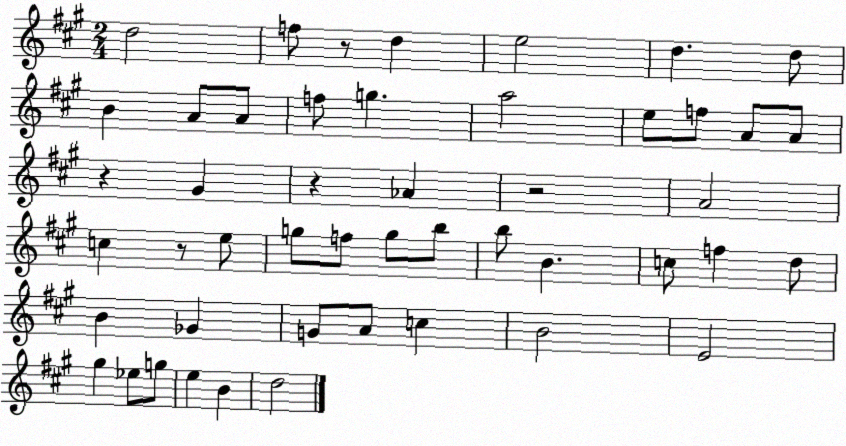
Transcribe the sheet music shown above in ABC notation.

X:1
T:
M:2/4
L:1/8
K:A
d4 | =f z d2 | e4 | d3 d |
B2 A A | =f =g3 | a4 | e =f A A |
z2 G2 | z2 _A2 | z4 | A4 |
=c2 z e | =g =f =g b | b B3 | =c =f2 d |
B2 _G2 | =G A =c2 | B4 | E4 |
g2 _e =g | e2 B2 | d4 |]